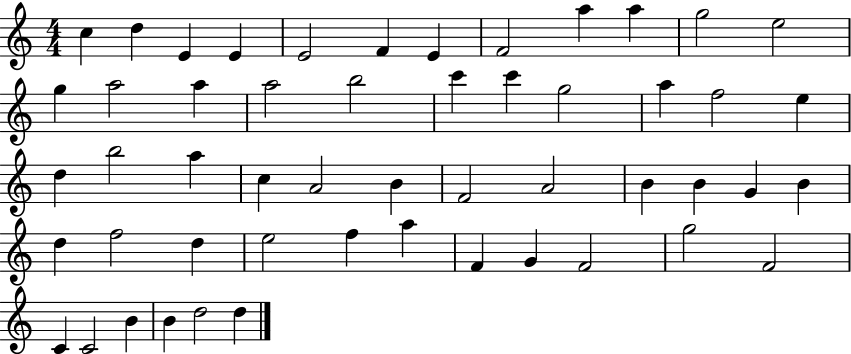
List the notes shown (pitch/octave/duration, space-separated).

C5/q D5/q E4/q E4/q E4/h F4/q E4/q F4/h A5/q A5/q G5/h E5/h G5/q A5/h A5/q A5/h B5/h C6/q C6/q G5/h A5/q F5/h E5/q D5/q B5/h A5/q C5/q A4/h B4/q F4/h A4/h B4/q B4/q G4/q B4/q D5/q F5/h D5/q E5/h F5/q A5/q F4/q G4/q F4/h G5/h F4/h C4/q C4/h B4/q B4/q D5/h D5/q